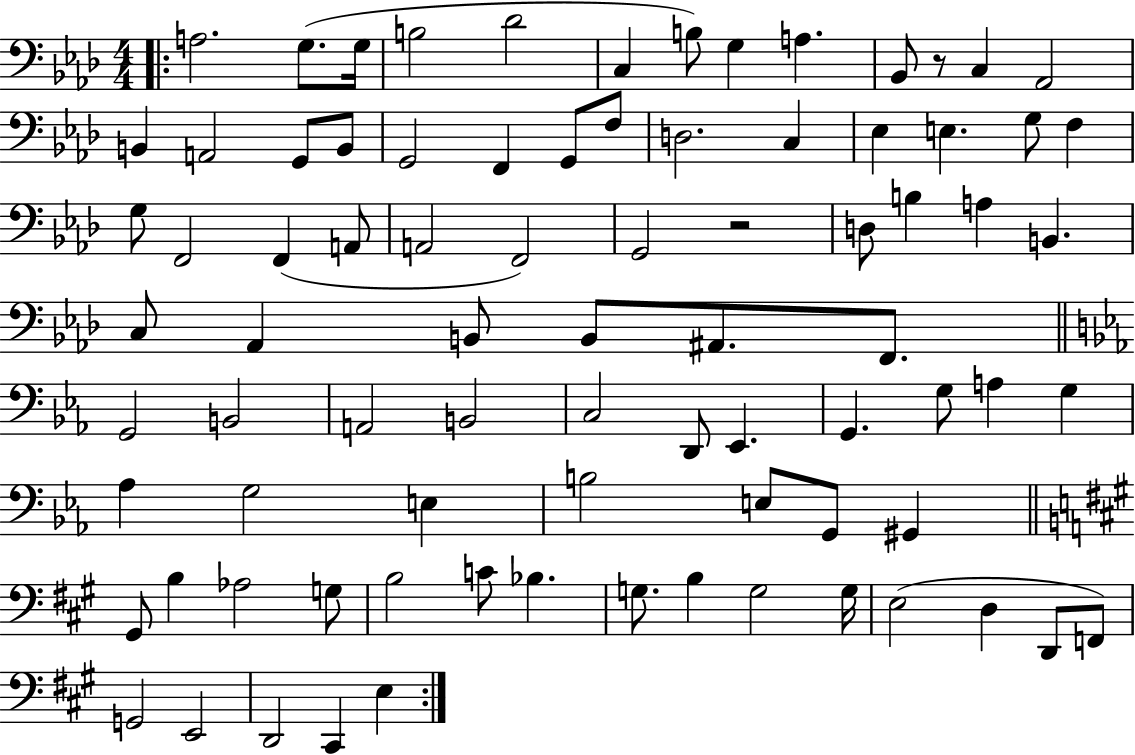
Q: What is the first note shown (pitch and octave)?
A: A3